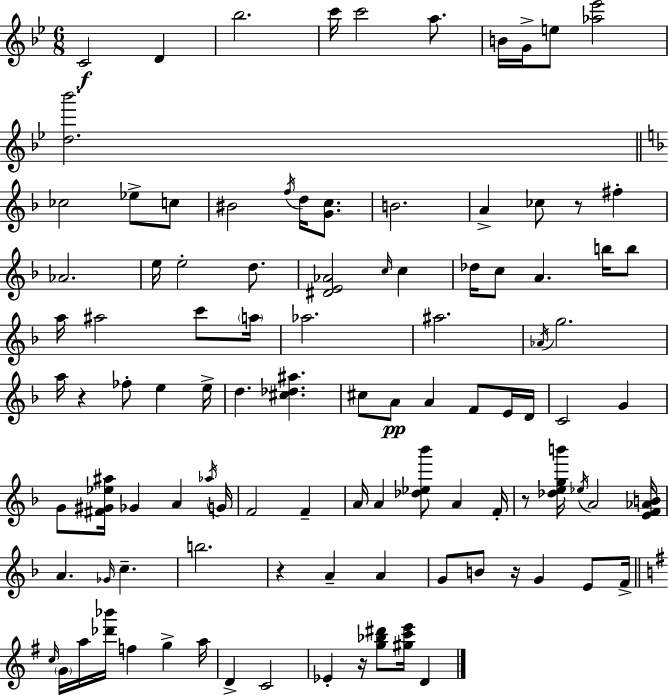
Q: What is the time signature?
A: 6/8